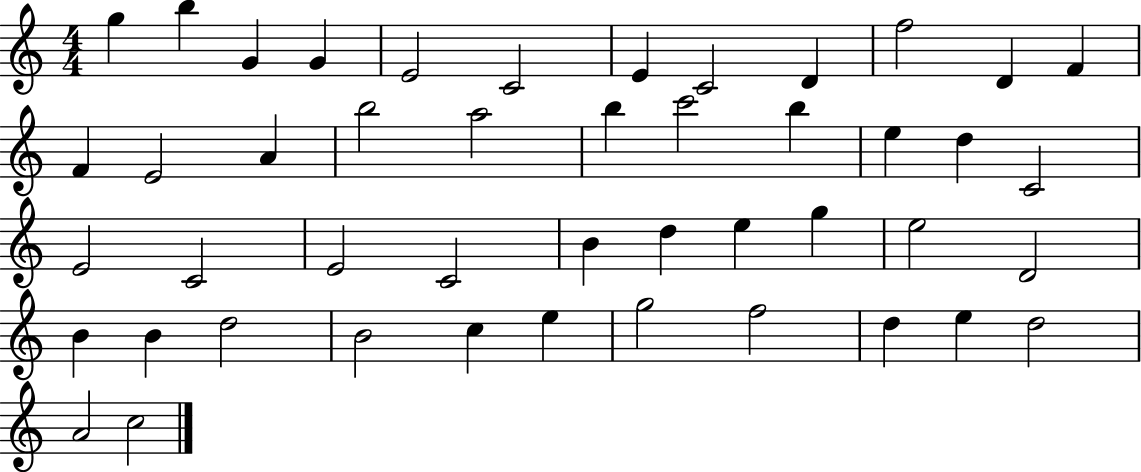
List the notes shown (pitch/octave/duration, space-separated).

G5/q B5/q G4/q G4/q E4/h C4/h E4/q C4/h D4/q F5/h D4/q F4/q F4/q E4/h A4/q B5/h A5/h B5/q C6/h B5/q E5/q D5/q C4/h E4/h C4/h E4/h C4/h B4/q D5/q E5/q G5/q E5/h D4/h B4/q B4/q D5/h B4/h C5/q E5/q G5/h F5/h D5/q E5/q D5/h A4/h C5/h